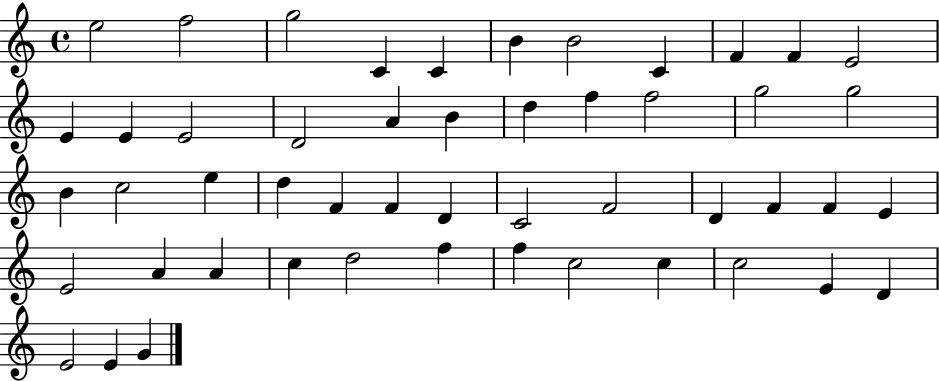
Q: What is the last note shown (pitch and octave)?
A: G4